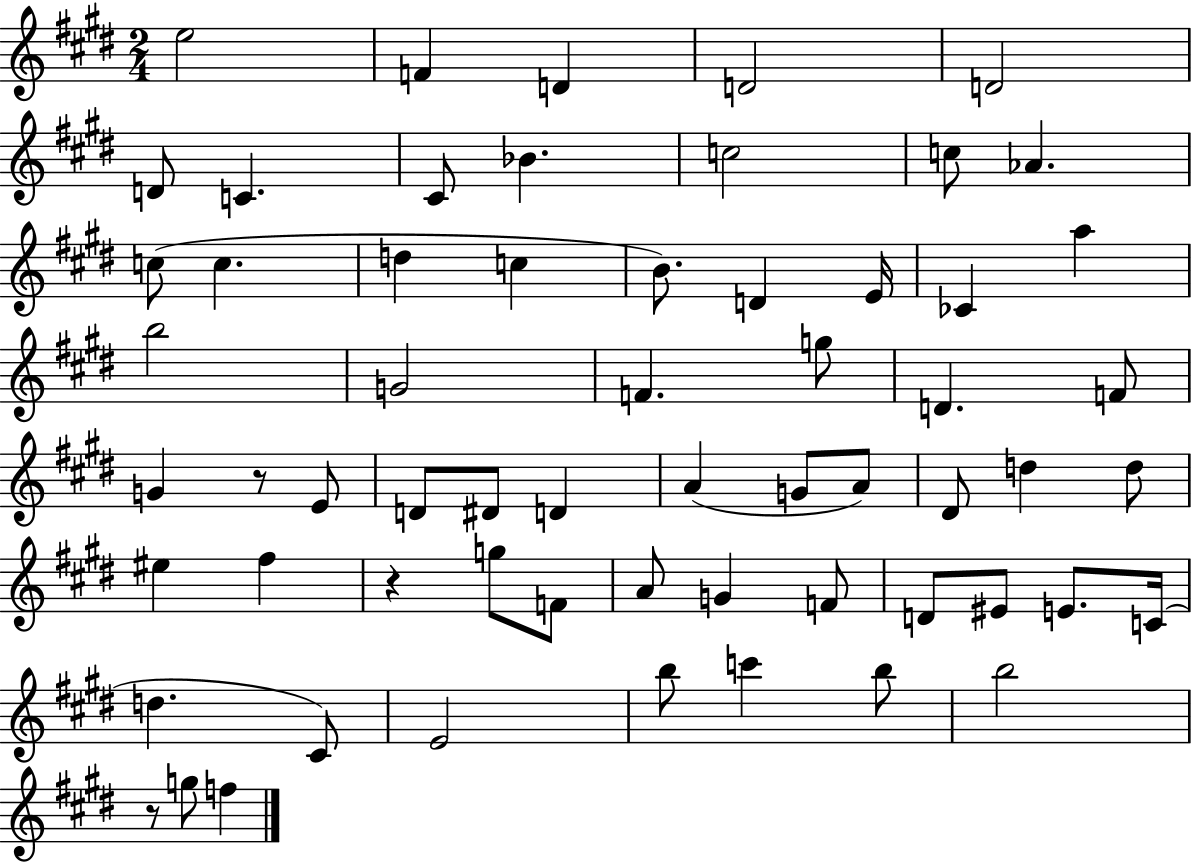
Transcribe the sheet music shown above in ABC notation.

X:1
T:
M:2/4
L:1/8
K:E
e4 | =F2 =D2 | =D4 | =D4 |
=D =C3 | C _B3 | =c4 | =c _A3 |
(=c =c3 | =d2 =c2 | B3/2) =D2 E/2 | _C2 a2 |
b4 | =G4 | =F3 =g | =D3 =F |
=G2 z E | =D ^D =D2 | (A2 =G A) | D =d2 =d |
^e2 f2 | z2 =g =F | A =G2 =F | =D ^E =E3/2 (=C/2 |
=d3 C) | E4 | b =c'2 b | b4 |
z =g =f2 |]